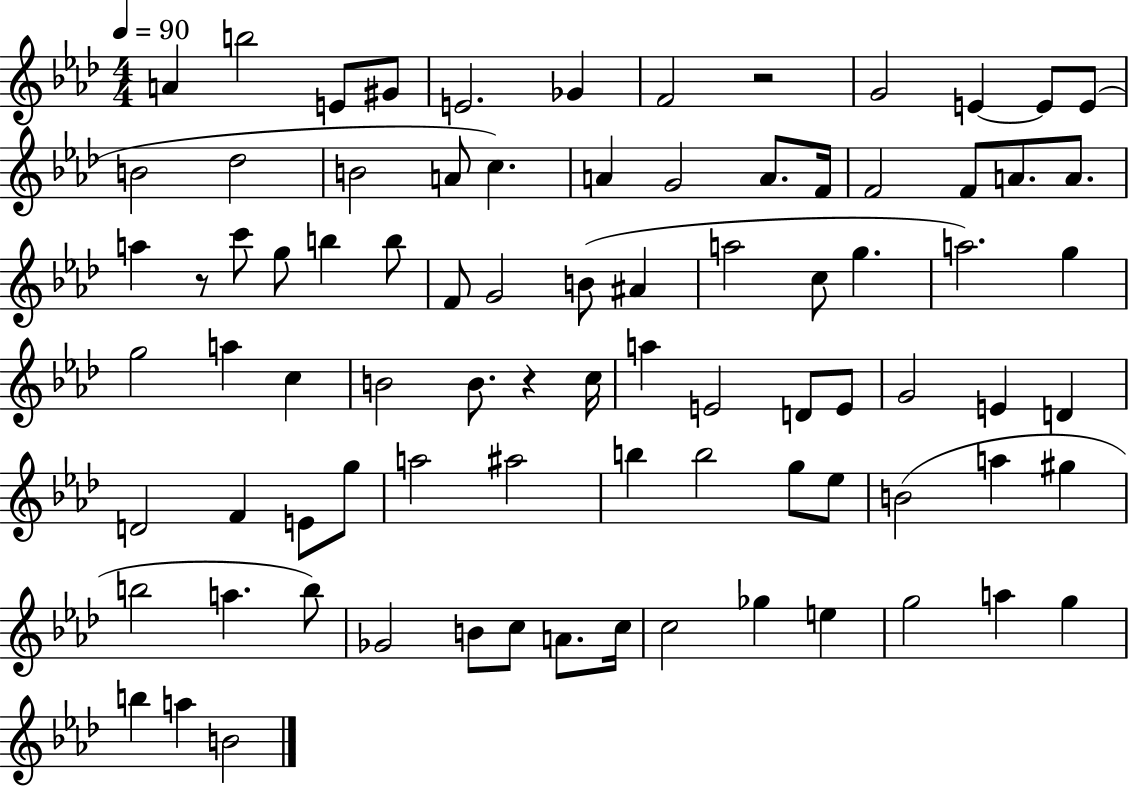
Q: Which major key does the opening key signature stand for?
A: Ab major